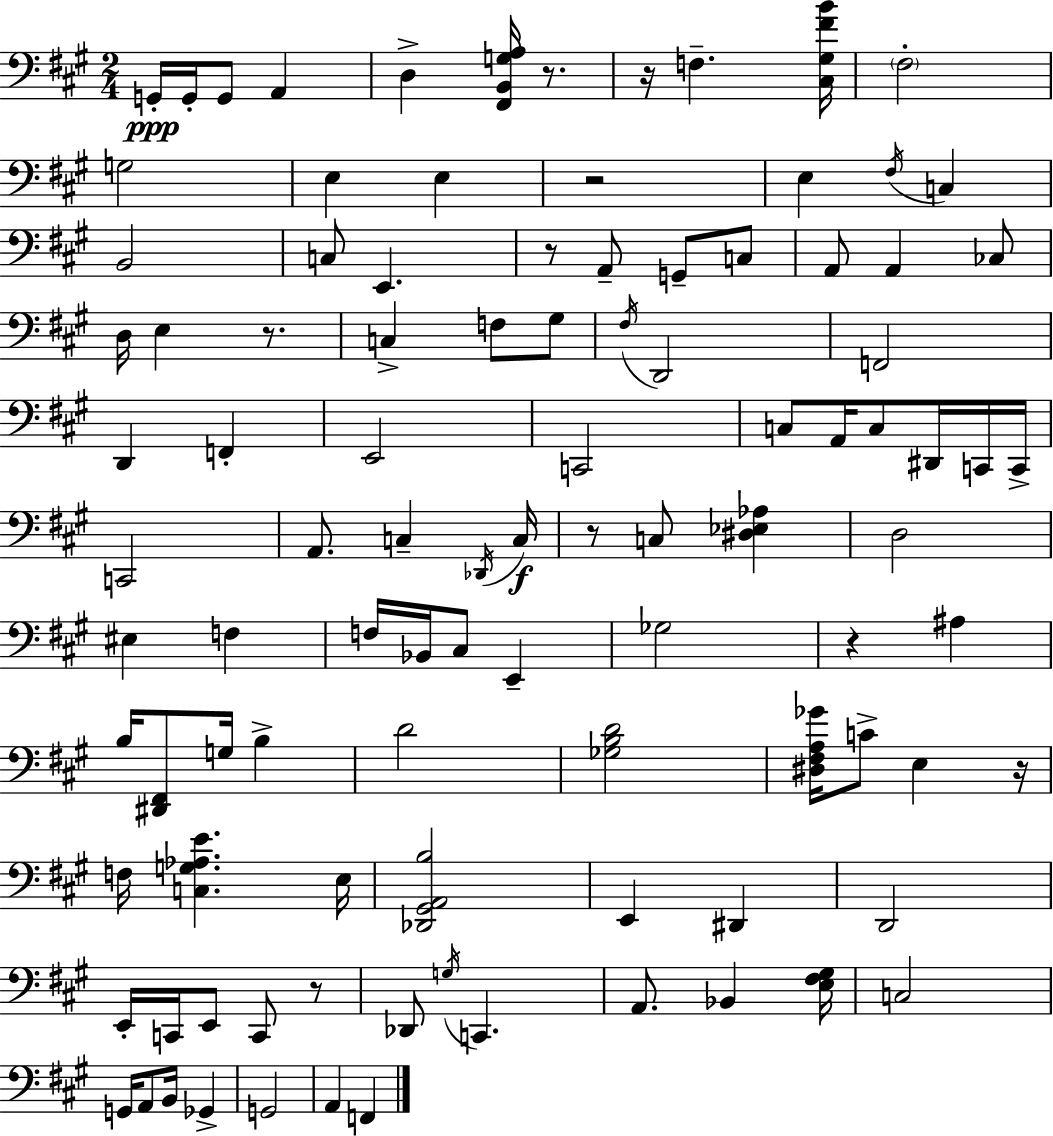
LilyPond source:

{
  \clef bass
  \numericTimeSignature
  \time 2/4
  \key a \major
  g,16-.\ppp g,16-. g,8 a,4 | d4-> <fis, b, g a>16 r8. | r16 f4.-- <cis gis fis' b'>16 | \parenthesize fis2-. | \break g2 | e4 e4 | r2 | e4 \acciaccatura { fis16 } c4 | \break b,2 | c8 e,4. | r8 a,8-- g,8-- c8 | a,8 a,4 ces8 | \break d16 e4 r8. | c4-> f8 gis8 | \acciaccatura { fis16 } d,2 | f,2 | \break d,4 f,4-. | e,2 | c,2 | c8 a,16 c8 dis,16 c,16 c,16-> | \break c,2 | a,8. c4-- \acciaccatura { des,16 }\f c16 | r8 c8 <dis ees aes>4 | d2 | \break eis4 f4 | f16 bes,16 cis8 e,4-- | ges2 | r4 ais4 | \break b16 <dis, fis,>8 g16 b4-> | d'2 | <ges b d'>2 | <dis fis a ges'>16 c'8-> e4 r16 | \break f16 <c g aes e'>4. e16 | <des, gis, a, b>2 | e,4 dis,4 | d,2 | \break e,16-. c,16 e,8 c,8 r8 | des,8 \acciaccatura { g16 } c,4. | a,8. bes,4 <e fis gis>16 | c2 | \break g,16 a,8 b,16 ges,4-> | g,2 | a,4 f,4 | \bar "|."
}